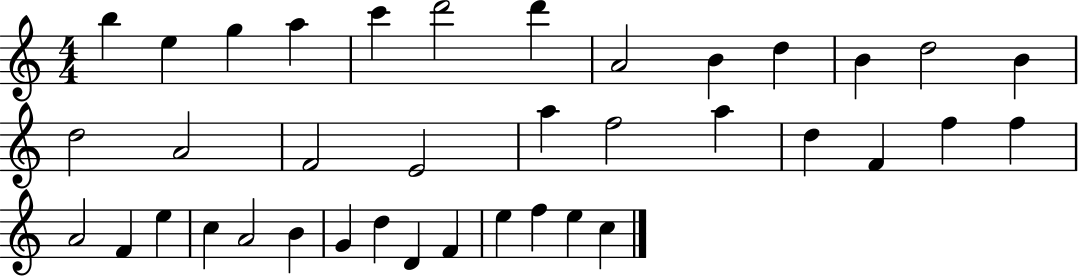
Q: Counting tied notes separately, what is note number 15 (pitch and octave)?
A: A4